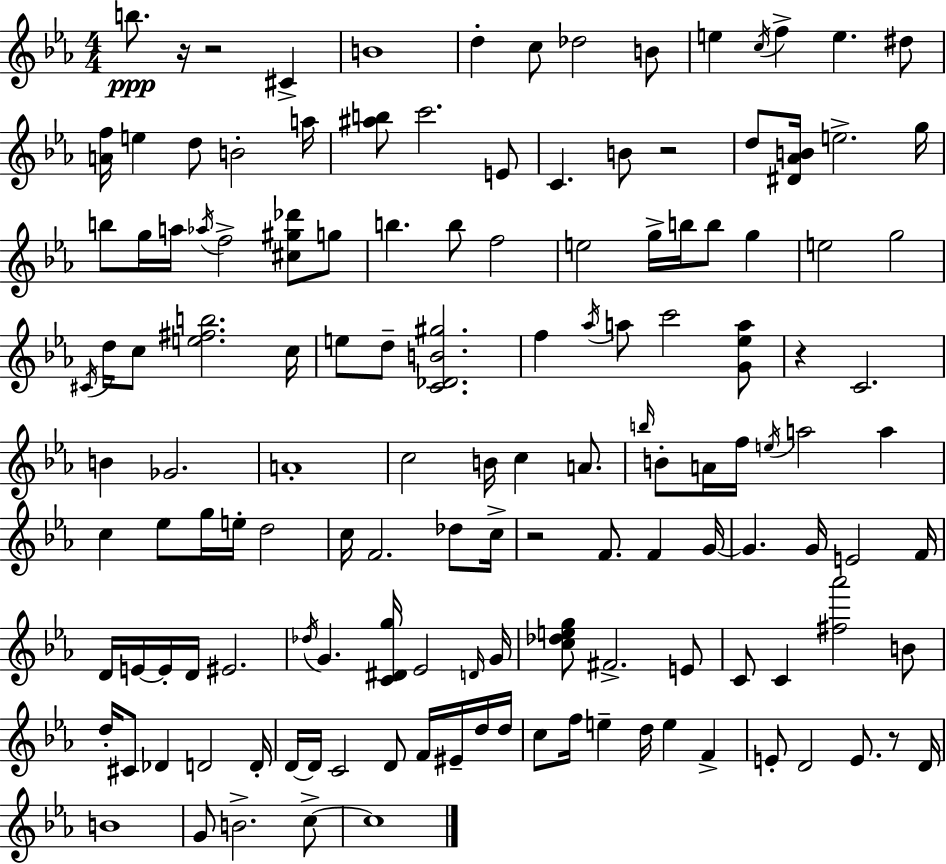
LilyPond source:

{
  \clef treble
  \numericTimeSignature
  \time 4/4
  \key ees \major
  b''8.\ppp r16 r2 cis'4-> | b'1 | d''4-. c''8 des''2 b'8 | e''4 \acciaccatura { c''16 } f''4-> e''4. dis''8 | \break <a' f''>16 e''4 d''8 b'2-. a''16 | <ais'' b''>8 c'''2. e'8 | c'4. b'8 r2 | d''8 <dis' aes' b'>16 e''2.-> g''16 | \break b''8 g''16 a''16 \acciaccatura { aes''16 } f''2-> <cis'' gis'' des'''>8 g''8 | b''4. b''8 f''2 | e''2 g''16-> b''16 b''8 g''4 | e''2 g''2 | \break \acciaccatura { cis'16 } d''16 c''8 <e'' fis'' b''>2. c''16 | e''8 d''8-- <c' des' b' gis''>2. | f''4 \acciaccatura { aes''16 } a''8 c'''2 <g' ees'' a''>8 | r4 c'2. | \break b'4 ges'2. | a'1-. | c''2 b'16 c''4 a'8. | \grace { b''16 } b'8-. a'16 f''16 \acciaccatura { e''16 } a''2 a''4 | \break c''4 ees''8 g''16 e''16-. d''2 | c''16 f'2. des''8 c''16-> | r2 f'8. f'4 g'16~ | g'4. g'16 e'2 f'16 | \break d'16 e'16~ e'16-. d'16 eis'2. | \acciaccatura { des''16 } g'4. <c' dis' g''>16 ees'2 \grace { d'16 } g'16 | <c'' des'' e'' g''>8 fis'2.-> e'8 | c'8 c'4 <fis'' aes'''>2 b'8 | \break d''16-. cis'8 des'4 d'2 d'16-. | d'16~ d'16 c'2 d'8 f'16 eis'16-- d''16 d''16 | c''8 f''16 e''4-- d''16 e''4 f'4-> | e'8-. d'2 e'8. r8 d'16 | \break b'1 | g'8 b'2.-> c''8->~ | c''1 | \bar "|."
}